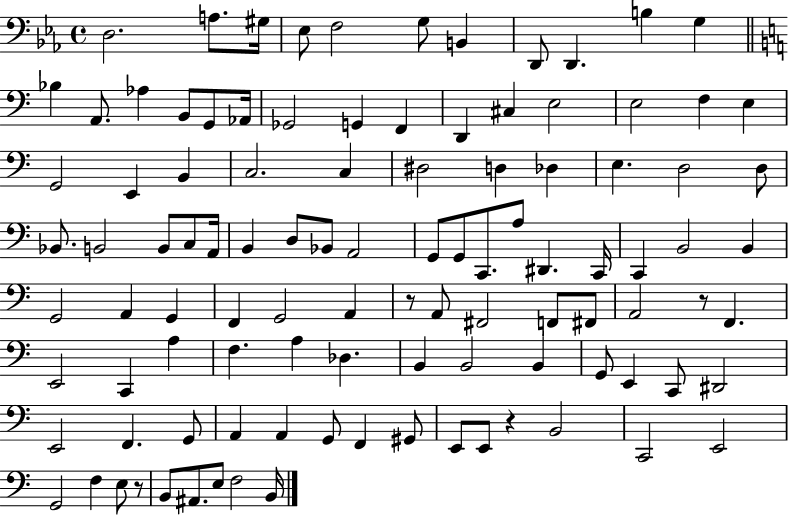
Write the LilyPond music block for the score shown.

{
  \clef bass
  \time 4/4
  \defaultTimeSignature
  \key ees \major
  d2. a8. gis16 | ees8 f2 g8 b,4 | d,8 d,4. b4 g4 | \bar "||" \break \key c \major bes4 a,8. aes4 b,8 g,8 aes,16 | ges,2 g,4 f,4 | d,4 cis4 e2 | e2 f4 e4 | \break g,2 e,4 b,4 | c2. c4 | dis2 d4 des4 | e4. d2 d8 | \break bes,8. b,2 b,8 c8 a,16 | b,4 d8 bes,8 a,2 | g,8 g,8 c,8. a8 dis,4. c,16 | c,4 b,2 b,4 | \break g,2 a,4 g,4 | f,4 g,2 a,4 | r8 a,8 fis,2 f,8 fis,8 | a,2 r8 f,4. | \break e,2 c,4 a4 | f4. a4 des4. | b,4 b,2 b,4 | g,8 e,4 c,8 dis,2 | \break e,2 f,4. g,8 | a,4 a,4 g,8 f,4 gis,8 | e,8 e,8 r4 b,2 | c,2 e,2 | \break g,2 f4 e8 r8 | b,8 ais,8. e8 f2 b,16 | \bar "|."
}